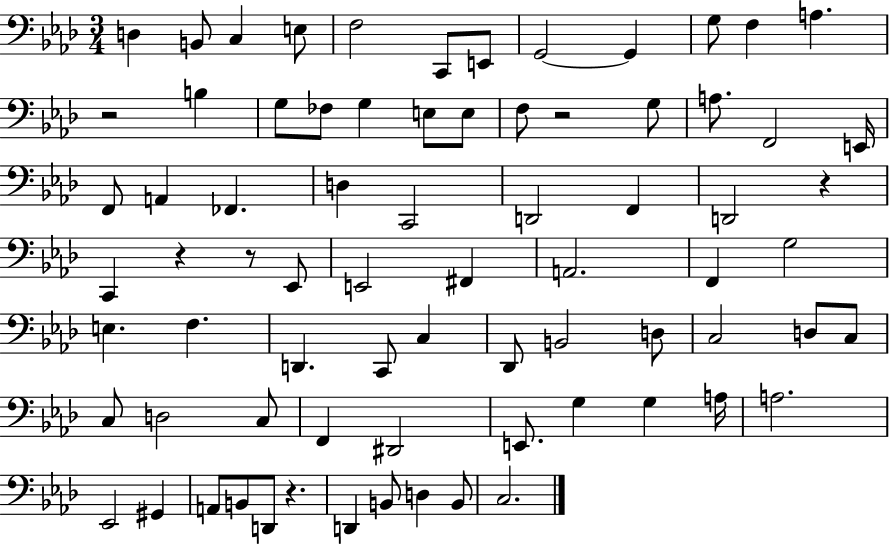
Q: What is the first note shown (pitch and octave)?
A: D3